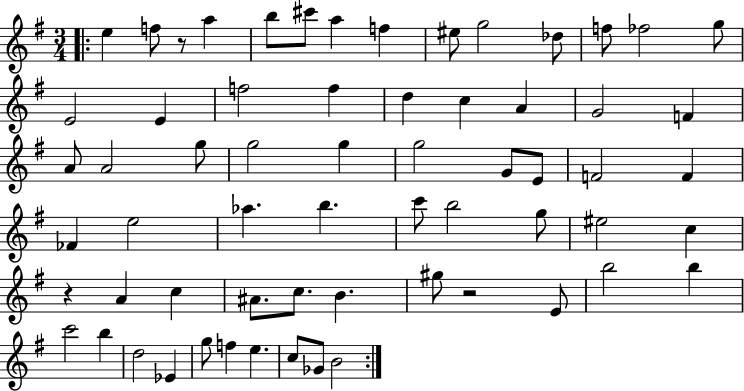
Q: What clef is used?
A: treble